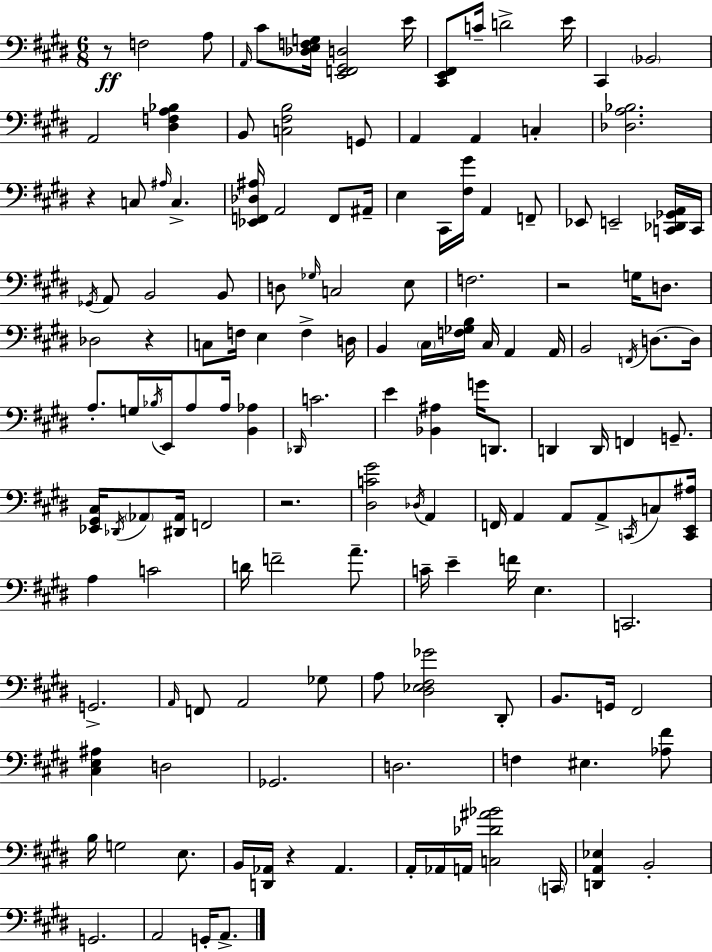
R/e F3/h A3/e {A2/s} C#4/e [Db3,E3,F3,G3]/s [E2,F2,G#2,D3]/h E4/s [C#2,E2,F#2]/e C4/s D4/h E4/s C#2/q Bb2/h A2/h [D#3,F3,A3,Bb3]/q B2/e [C3,F#3,B3]/h G2/e A2/q A2/q C3/q [Db3,A3,Bb3]/h. R/q C3/e {A#3/s} C3/q. [Eb2,F2,Db3,A#3]/s A2/h F2/e A#2/s E3/q C#2/s [F#3,G#4]/s A2/q F2/e Eb2/e E2/h [C2,Db2,Gb2,A2]/s C2/s {Gb2/s} A2/e B2/h B2/e D3/e {Gb3/s} C3/h E3/e F3/h. R/h G3/s D3/e. Db3/h R/q C3/e F3/s E3/q F3/q D3/s B2/q C#3/s [F3,Gb3,B3]/s C#3/s A2/q A2/s B2/h {F2/s} D3/e. D3/s A3/e. G3/s {Bb3/s} E2/s A3/e A3/s [B2,Ab3]/q {Db2/s} C4/h. E4/q [Bb2,A#3]/q G4/s D2/e. D2/q D2/s F2/q G2/e. [Eb2,G#2,C#3]/s {Db2/s} Ab2/e [D#2,Ab2]/s F2/h R/h. [D#3,C4,G#4]/h {Db3/s} A2/q F2/s A2/q A2/e A2/e {C2/s} C3/e [C2,E2,A#3]/s A3/q C4/h D4/s F4/h A4/e. C4/s E4/q F4/s E3/q. C2/h. G2/h. {A2/s} F2/e A2/h Gb3/e A3/e [D#3,Eb3,F#3,Gb4]/h D#2/e B2/e. G2/s F#2/h [C#3,E3,A#3]/q D3/h Gb2/h. D3/h. F3/q E#3/q. [Ab3,F#4]/e B3/s G3/h E3/e. B2/s [D2,Ab2]/s R/q Ab2/q. A2/s Ab2/s A2/s [C3,Db4,A#4,Bb4]/h C2/s [D2,A2,Eb3]/q B2/h G2/h. A2/h G2/s A2/e.